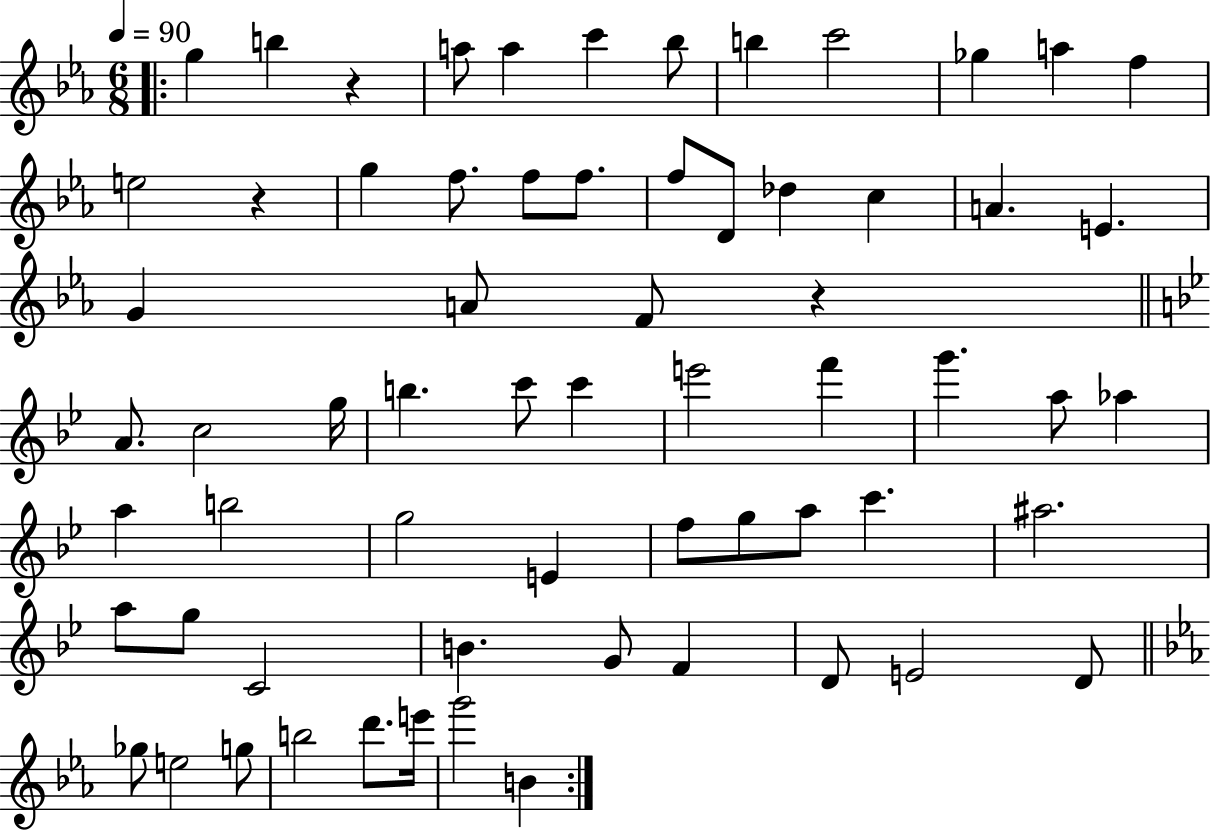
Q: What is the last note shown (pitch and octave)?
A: B4